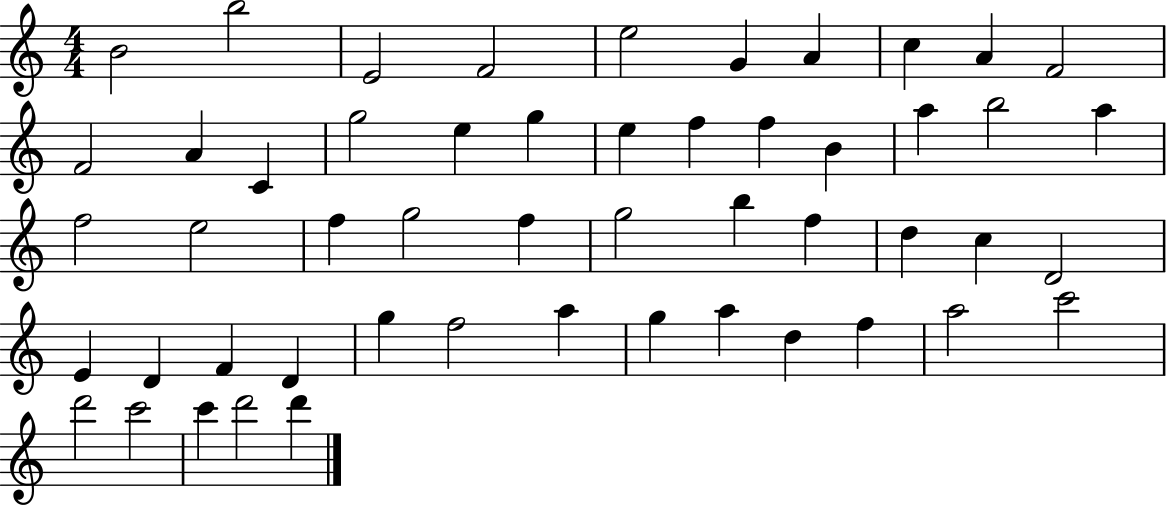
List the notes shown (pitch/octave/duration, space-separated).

B4/h B5/h E4/h F4/h E5/h G4/q A4/q C5/q A4/q F4/h F4/h A4/q C4/q G5/h E5/q G5/q E5/q F5/q F5/q B4/q A5/q B5/h A5/q F5/h E5/h F5/q G5/h F5/q G5/h B5/q F5/q D5/q C5/q D4/h E4/q D4/q F4/q D4/q G5/q F5/h A5/q G5/q A5/q D5/q F5/q A5/h C6/h D6/h C6/h C6/q D6/h D6/q